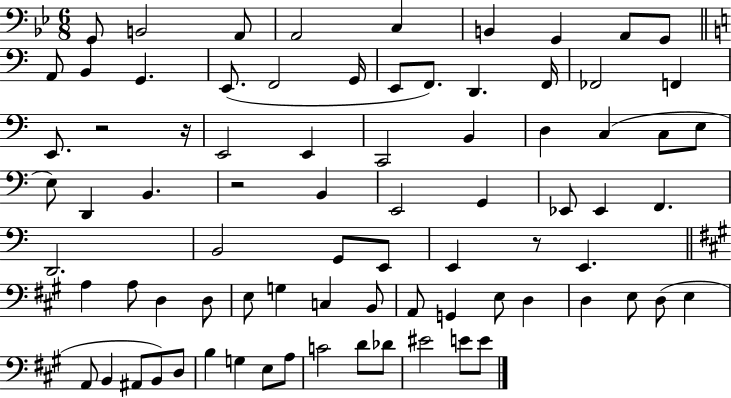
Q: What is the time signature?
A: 6/8